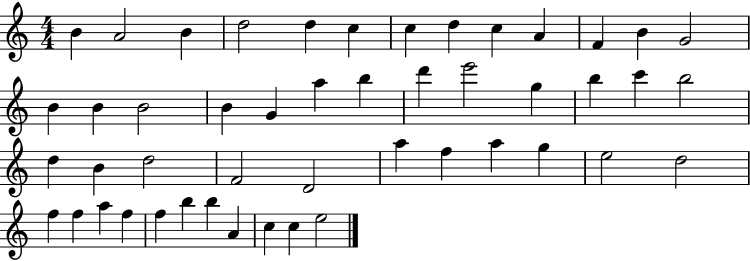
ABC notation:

X:1
T:
M:4/4
L:1/8
K:C
B2 A4 B2 | d4 d2 c2 | c2 d2 c2 A2 | F2 B2 G4 |
B2 B2 B4 | B2 G2 a2 b2 | d'2 e'4 g2 | b2 c'2 b4 |
d2 B2 d4 | F4 D4 | a2 f2 a2 g2 | e4 d4 |
f2 f2 a2 f2 | f2 b2 b2 A2 | c2 c2 e4 |]